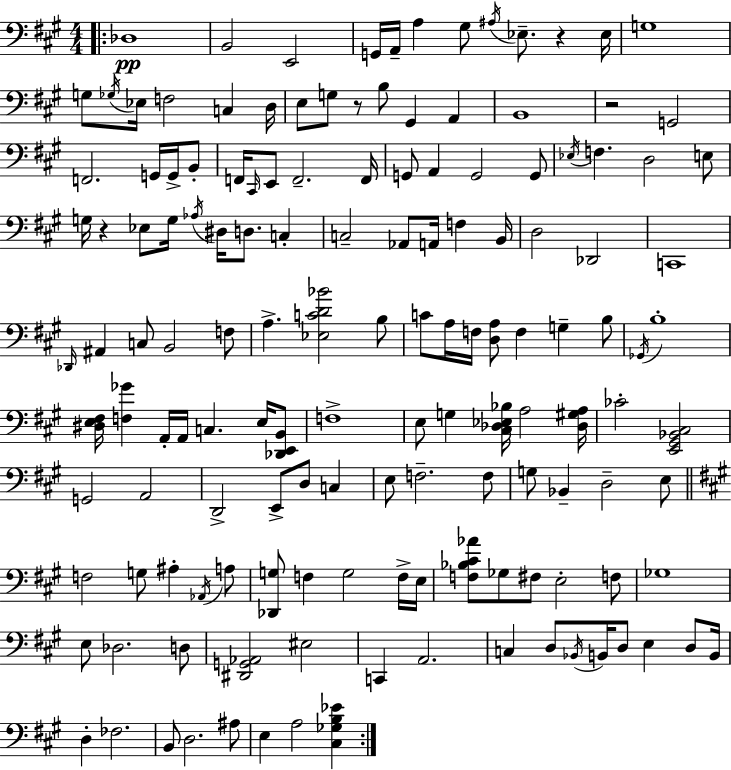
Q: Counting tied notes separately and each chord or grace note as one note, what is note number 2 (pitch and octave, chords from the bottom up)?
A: B2